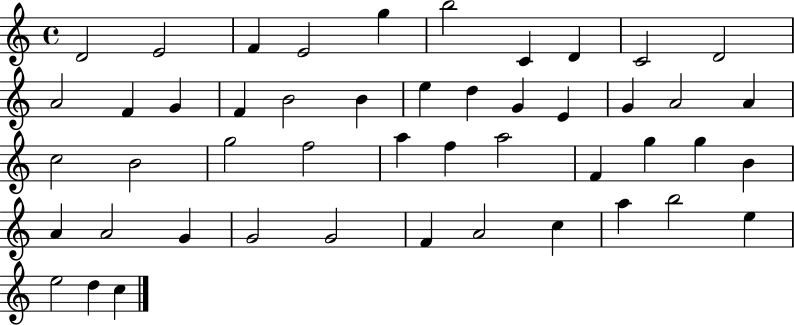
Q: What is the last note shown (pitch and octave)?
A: C5